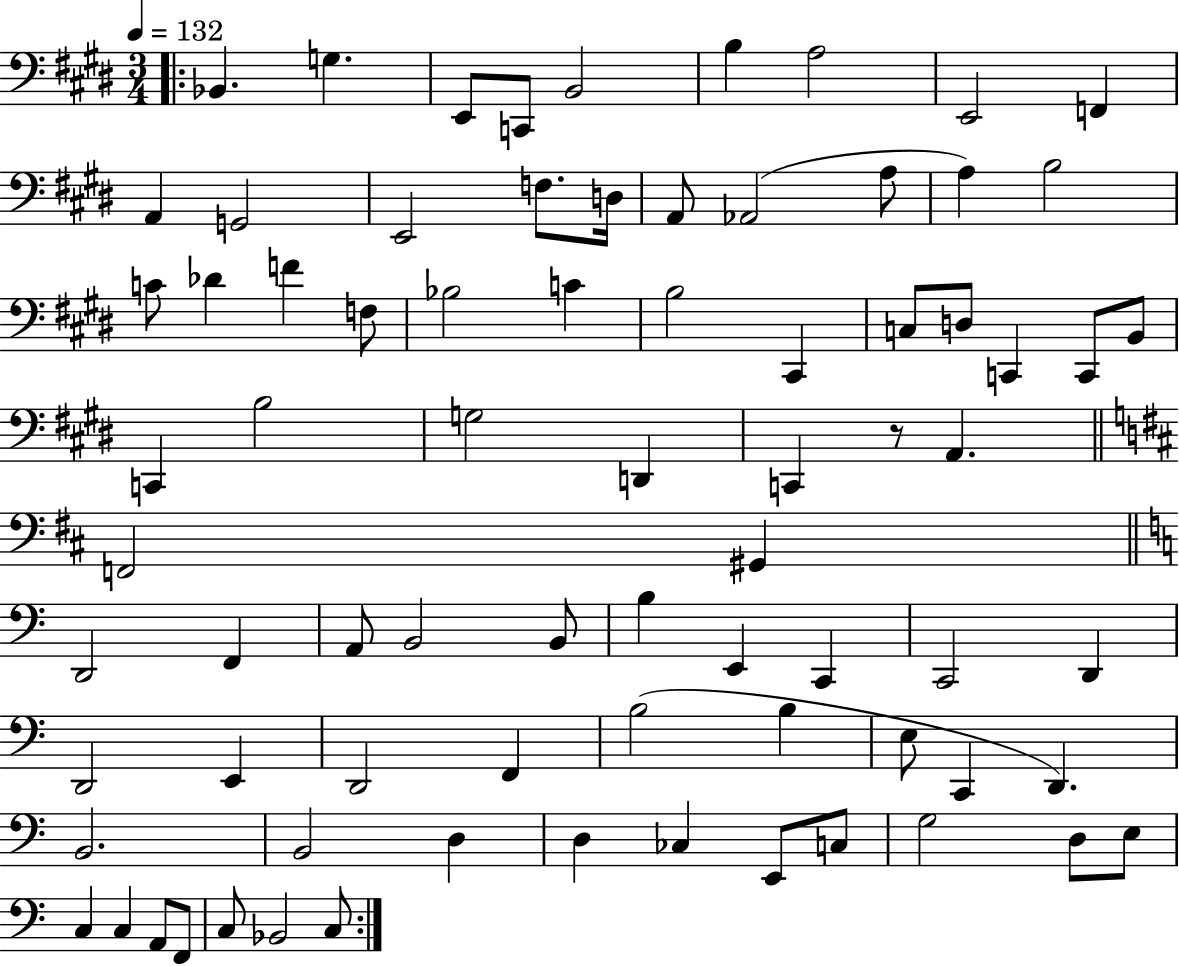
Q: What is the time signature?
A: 3/4